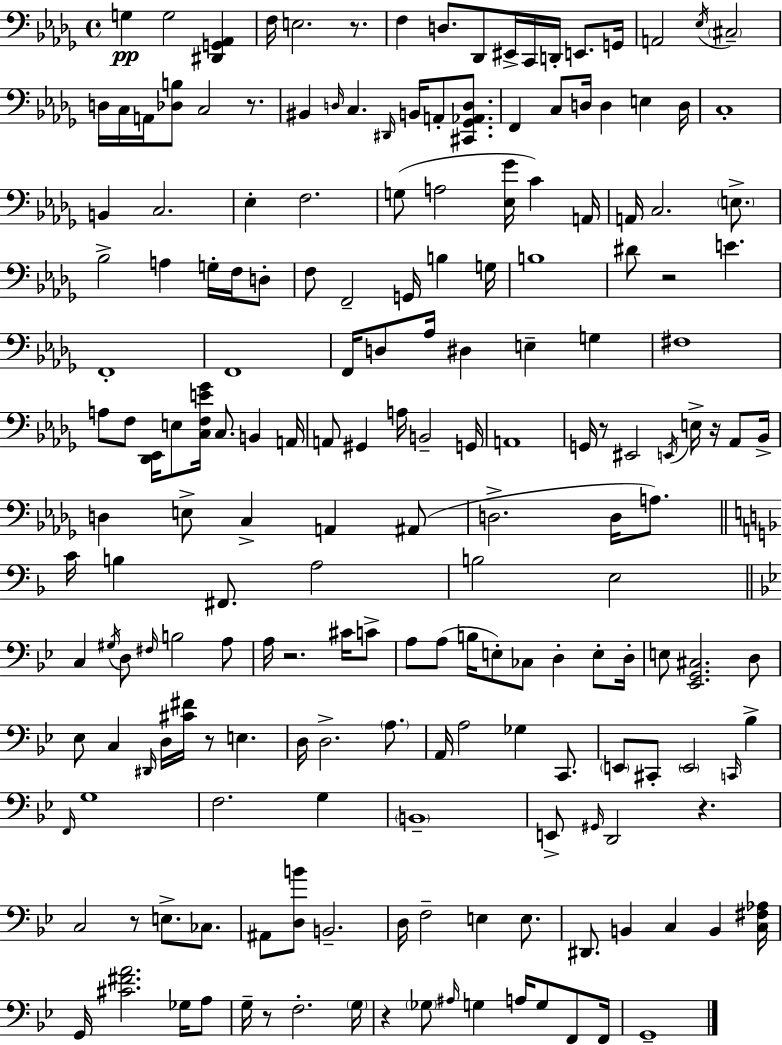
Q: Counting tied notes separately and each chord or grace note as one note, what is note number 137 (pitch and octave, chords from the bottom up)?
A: E2